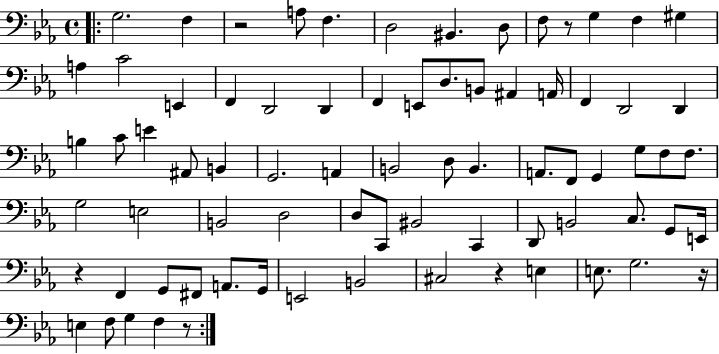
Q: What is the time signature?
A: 4/4